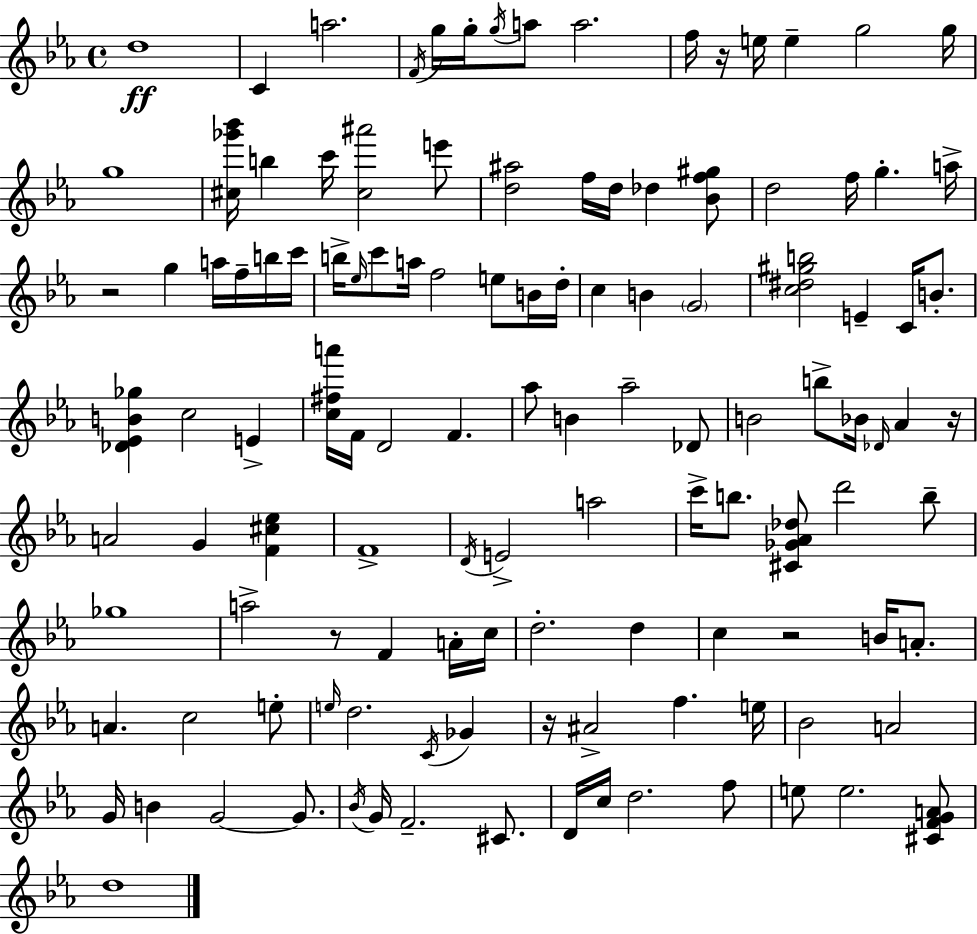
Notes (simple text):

D5/w C4/q A5/h. {F4/s} G5/s G5/s {G5/s} A5/e A5/h. F5/s R/s E5/s E5/q G5/h G5/s G5/w [C#5,Gb6,Bb6]/s B5/q C6/s [C#5,A#6]/h E6/e [D5,A#5]/h F5/s D5/s Db5/q [Bb4,F5,G#5]/e D5/h F5/s G5/q. A5/s R/h G5/q A5/s F5/s B5/s C6/s B5/s {Eb5/s} C6/e A5/s F5/h E5/e B4/s D5/s C5/q B4/q G4/h [C5,D#5,G#5,B5]/h E4/q C4/s B4/e. [Db4,Eb4,B4,Gb5]/q C5/h E4/q [C5,F#5,A6]/s F4/s D4/h F4/q. Ab5/e B4/q Ab5/h Db4/e B4/h B5/e Bb4/s {Db4/s} Ab4/q R/s A4/h G4/q [F4,C#5,Eb5]/q F4/w {D4/s} E4/h A5/h C6/s B5/e. [C#4,Gb4,Ab4,Db5]/e D6/h B5/e Gb5/w A5/h R/e F4/q A4/s C5/s D5/h. D5/q C5/q R/h B4/s A4/e. A4/q. C5/h E5/e {E5/s} D5/h. {C4/s} Gb4/q R/s A#4/h F5/q. E5/s Bb4/h A4/h G4/s B4/q G4/h G4/e. {Bb4/s} G4/s F4/h. C#4/e. D4/s C5/s D5/h. F5/e E5/e E5/h. [C#4,F4,G4,A4]/e D5/w